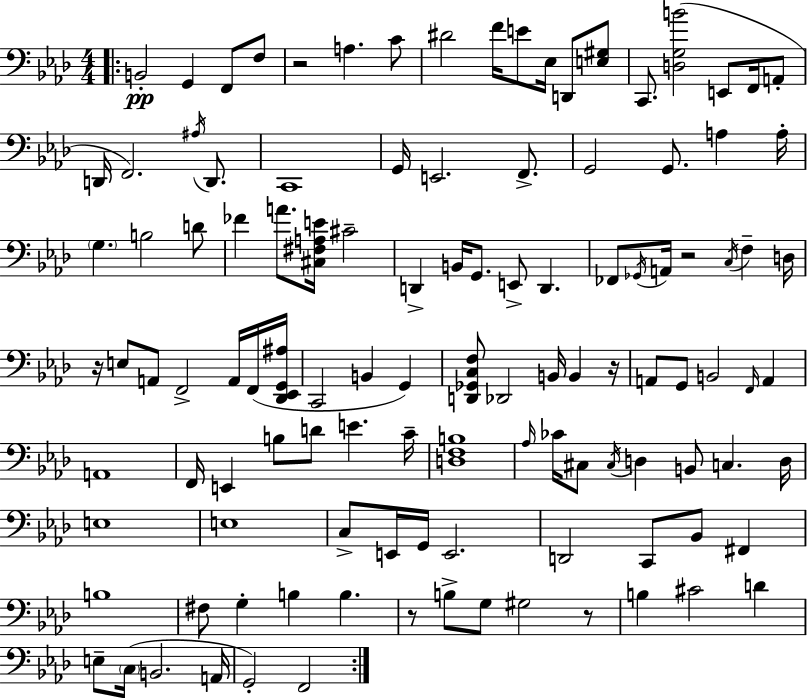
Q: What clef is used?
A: bass